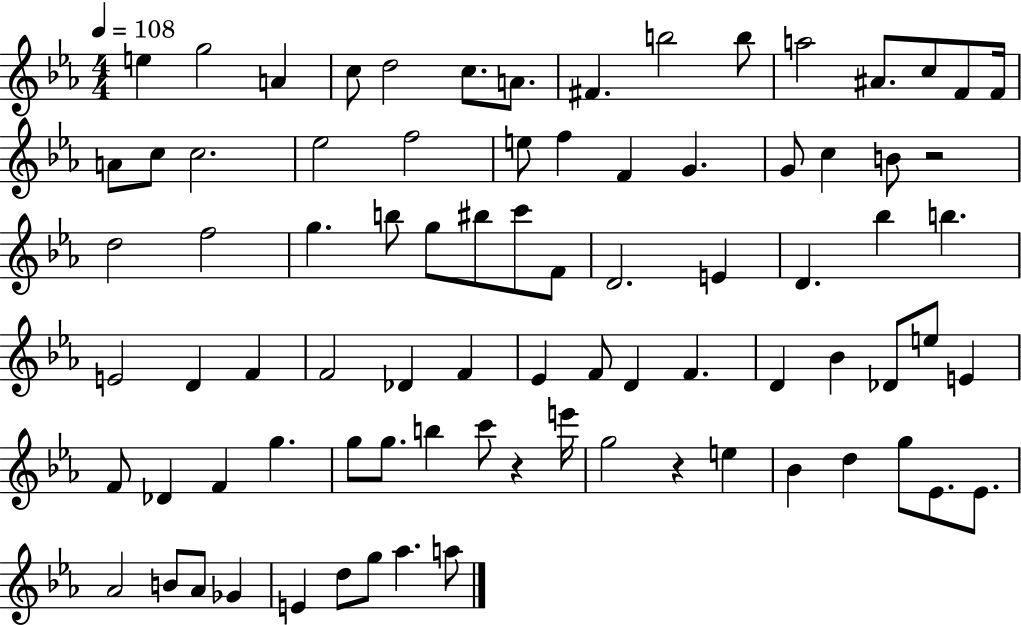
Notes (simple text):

E5/q G5/h A4/q C5/e D5/h C5/e. A4/e. F#4/q. B5/h B5/e A5/h A#4/e. C5/e F4/e F4/s A4/e C5/e C5/h. Eb5/h F5/h E5/e F5/q F4/q G4/q. G4/e C5/q B4/e R/h D5/h F5/h G5/q. B5/e G5/e B#5/e C6/e F4/e D4/h. E4/q D4/q. Bb5/q B5/q. E4/h D4/q F4/q F4/h Db4/q F4/q Eb4/q F4/e D4/q F4/q. D4/q Bb4/q Db4/e E5/e E4/q F4/e Db4/q F4/q G5/q. G5/e G5/e. B5/q C6/e R/q E6/s G5/h R/q E5/q Bb4/q D5/q G5/e Eb4/e. Eb4/e. Ab4/h B4/e Ab4/e Gb4/q E4/q D5/e G5/e Ab5/q. A5/e